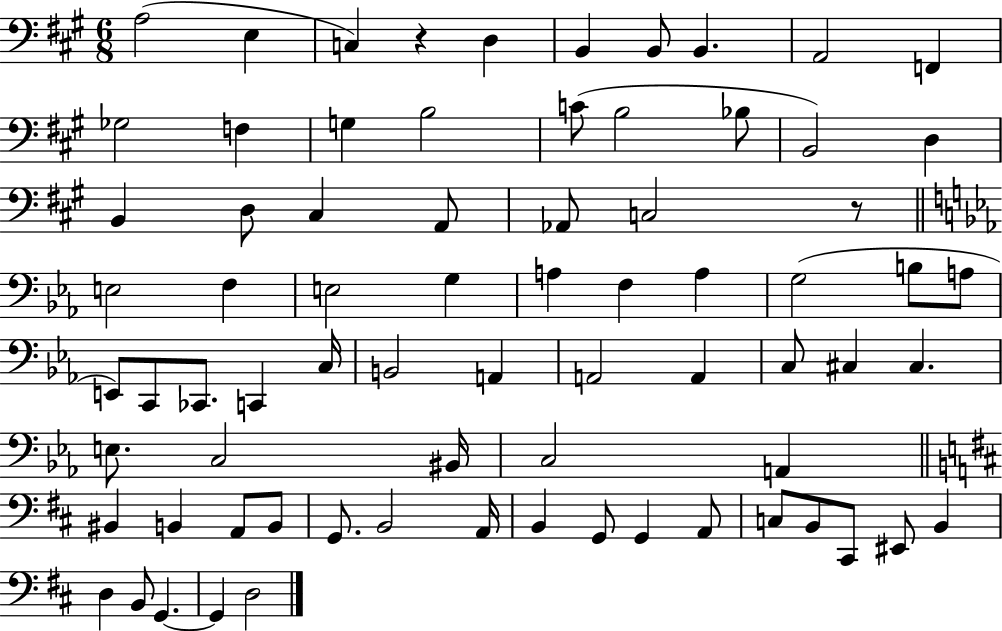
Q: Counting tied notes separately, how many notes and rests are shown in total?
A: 74